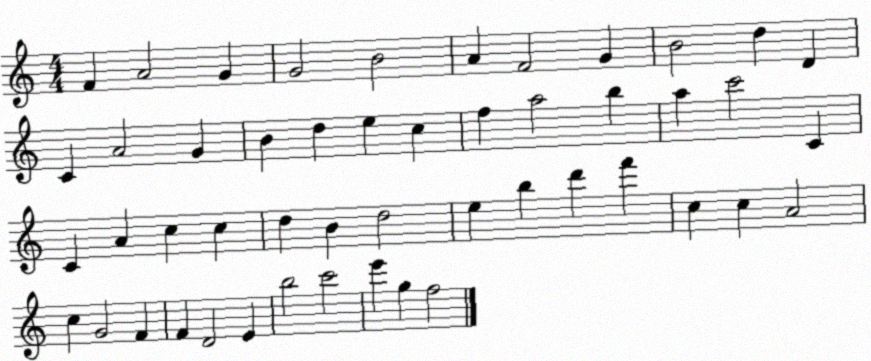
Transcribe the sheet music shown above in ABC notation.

X:1
T:
M:4/4
L:1/8
K:C
F2 A4 G2 | G4 B4 | A2 F4 G2 | B4 d2 D2 |
C2 A4 G2 | B2 d2 e2 c2 | f2 a4 b2 | a2 c'4 C2 |
C2 A2 c2 c2 | d2 B2 d4 | e2 b2 d'2 f'2 | c2 c2 A4 |
c2 G4 F2 | F2 D4 E2 | b4 c'4 | e'2 g2 f4 |]